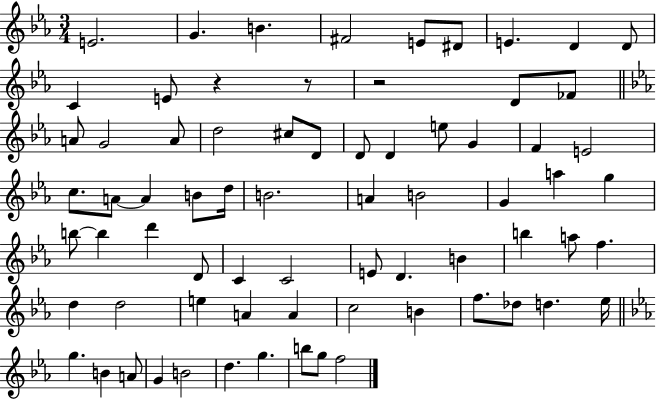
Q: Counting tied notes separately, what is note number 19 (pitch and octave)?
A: D4